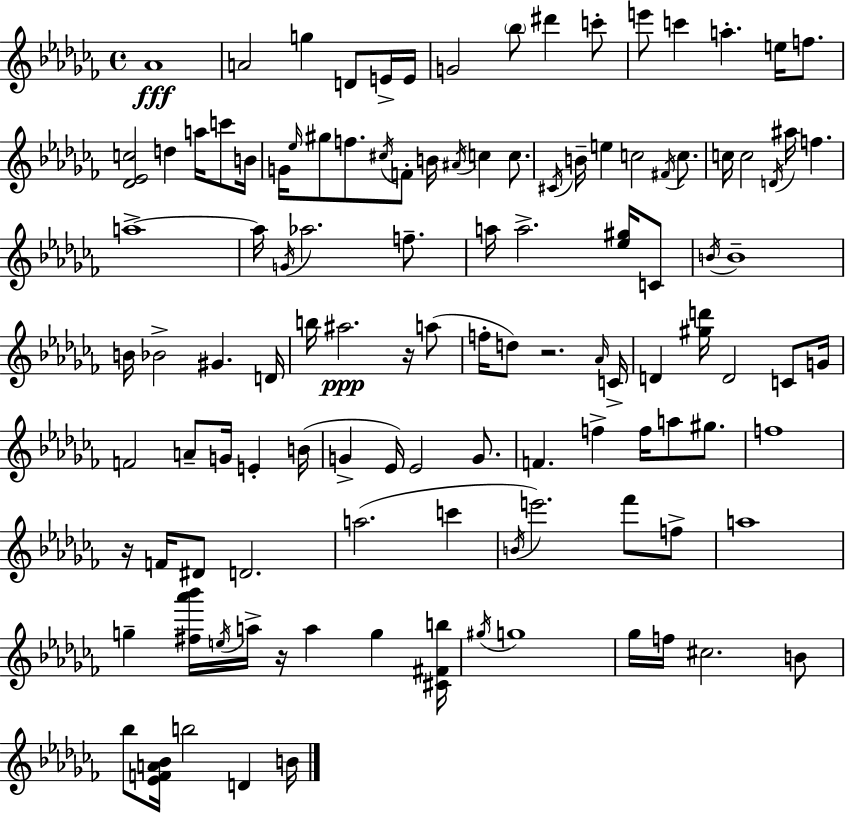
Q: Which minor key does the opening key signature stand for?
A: Ab minor